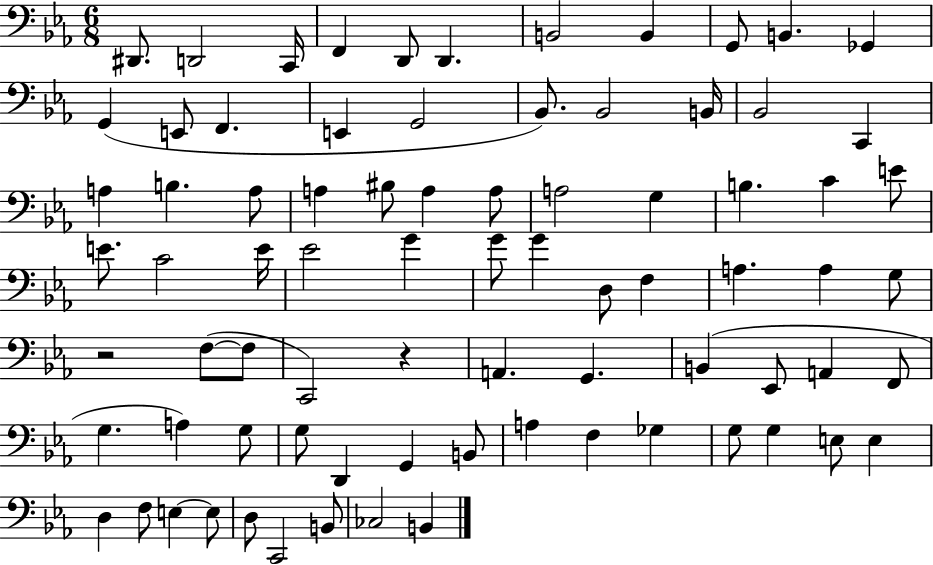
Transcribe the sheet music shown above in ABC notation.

X:1
T:
M:6/8
L:1/8
K:Eb clef=bass
^D,,3/2 =D,,4 C,,/2 | F,,2 D,, D,,3 | =B,,4 =B,,2 | G,, =B,,3 _G,,2 |
(G,,2 =E,, F,,3 | =E,,2 G,,4 | B,,3/2) B,,4 =B,,/2 | B,,4 C,,2 |
=A,2 =B,3 =A, | =A,2 ^B, =A,2 =A, | =A,4 G,2 | =B,3 C2 =E |
=E3/2 C4 =E/2 | E4 G2 | G G2 D, F,2 | =A,3 =A,2 G, |
z4 (F,- F, | C,,4) z2 | =A,,3 G,,3 | (=B,,2 E,, =A,,2 F,, |
G,3 =A,2) G, | G, D,,2 G,,2 =B,, | =A,2 F,2 _G,2 | G, G,2 =E, =E,2 |
D,2 F, =E,2- =E, | D, C,,4 =B,, | _C,4 =B,,2 |]